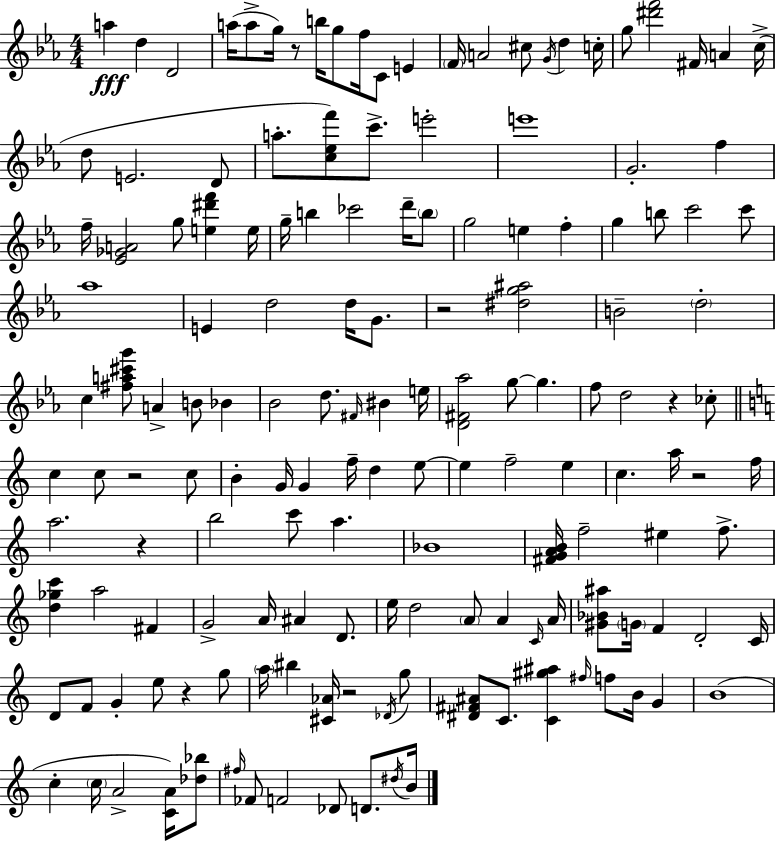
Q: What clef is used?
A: treble